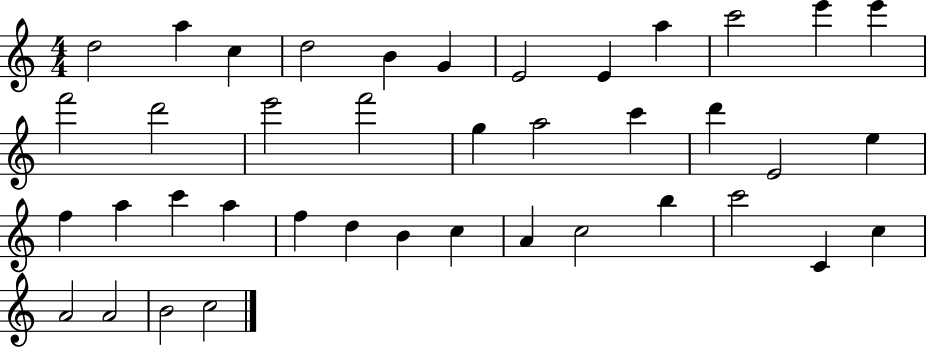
{
  \clef treble
  \numericTimeSignature
  \time 4/4
  \key c \major
  d''2 a''4 c''4 | d''2 b'4 g'4 | e'2 e'4 a''4 | c'''2 e'''4 e'''4 | \break f'''2 d'''2 | e'''2 f'''2 | g''4 a''2 c'''4 | d'''4 e'2 e''4 | \break f''4 a''4 c'''4 a''4 | f''4 d''4 b'4 c''4 | a'4 c''2 b''4 | c'''2 c'4 c''4 | \break a'2 a'2 | b'2 c''2 | \bar "|."
}